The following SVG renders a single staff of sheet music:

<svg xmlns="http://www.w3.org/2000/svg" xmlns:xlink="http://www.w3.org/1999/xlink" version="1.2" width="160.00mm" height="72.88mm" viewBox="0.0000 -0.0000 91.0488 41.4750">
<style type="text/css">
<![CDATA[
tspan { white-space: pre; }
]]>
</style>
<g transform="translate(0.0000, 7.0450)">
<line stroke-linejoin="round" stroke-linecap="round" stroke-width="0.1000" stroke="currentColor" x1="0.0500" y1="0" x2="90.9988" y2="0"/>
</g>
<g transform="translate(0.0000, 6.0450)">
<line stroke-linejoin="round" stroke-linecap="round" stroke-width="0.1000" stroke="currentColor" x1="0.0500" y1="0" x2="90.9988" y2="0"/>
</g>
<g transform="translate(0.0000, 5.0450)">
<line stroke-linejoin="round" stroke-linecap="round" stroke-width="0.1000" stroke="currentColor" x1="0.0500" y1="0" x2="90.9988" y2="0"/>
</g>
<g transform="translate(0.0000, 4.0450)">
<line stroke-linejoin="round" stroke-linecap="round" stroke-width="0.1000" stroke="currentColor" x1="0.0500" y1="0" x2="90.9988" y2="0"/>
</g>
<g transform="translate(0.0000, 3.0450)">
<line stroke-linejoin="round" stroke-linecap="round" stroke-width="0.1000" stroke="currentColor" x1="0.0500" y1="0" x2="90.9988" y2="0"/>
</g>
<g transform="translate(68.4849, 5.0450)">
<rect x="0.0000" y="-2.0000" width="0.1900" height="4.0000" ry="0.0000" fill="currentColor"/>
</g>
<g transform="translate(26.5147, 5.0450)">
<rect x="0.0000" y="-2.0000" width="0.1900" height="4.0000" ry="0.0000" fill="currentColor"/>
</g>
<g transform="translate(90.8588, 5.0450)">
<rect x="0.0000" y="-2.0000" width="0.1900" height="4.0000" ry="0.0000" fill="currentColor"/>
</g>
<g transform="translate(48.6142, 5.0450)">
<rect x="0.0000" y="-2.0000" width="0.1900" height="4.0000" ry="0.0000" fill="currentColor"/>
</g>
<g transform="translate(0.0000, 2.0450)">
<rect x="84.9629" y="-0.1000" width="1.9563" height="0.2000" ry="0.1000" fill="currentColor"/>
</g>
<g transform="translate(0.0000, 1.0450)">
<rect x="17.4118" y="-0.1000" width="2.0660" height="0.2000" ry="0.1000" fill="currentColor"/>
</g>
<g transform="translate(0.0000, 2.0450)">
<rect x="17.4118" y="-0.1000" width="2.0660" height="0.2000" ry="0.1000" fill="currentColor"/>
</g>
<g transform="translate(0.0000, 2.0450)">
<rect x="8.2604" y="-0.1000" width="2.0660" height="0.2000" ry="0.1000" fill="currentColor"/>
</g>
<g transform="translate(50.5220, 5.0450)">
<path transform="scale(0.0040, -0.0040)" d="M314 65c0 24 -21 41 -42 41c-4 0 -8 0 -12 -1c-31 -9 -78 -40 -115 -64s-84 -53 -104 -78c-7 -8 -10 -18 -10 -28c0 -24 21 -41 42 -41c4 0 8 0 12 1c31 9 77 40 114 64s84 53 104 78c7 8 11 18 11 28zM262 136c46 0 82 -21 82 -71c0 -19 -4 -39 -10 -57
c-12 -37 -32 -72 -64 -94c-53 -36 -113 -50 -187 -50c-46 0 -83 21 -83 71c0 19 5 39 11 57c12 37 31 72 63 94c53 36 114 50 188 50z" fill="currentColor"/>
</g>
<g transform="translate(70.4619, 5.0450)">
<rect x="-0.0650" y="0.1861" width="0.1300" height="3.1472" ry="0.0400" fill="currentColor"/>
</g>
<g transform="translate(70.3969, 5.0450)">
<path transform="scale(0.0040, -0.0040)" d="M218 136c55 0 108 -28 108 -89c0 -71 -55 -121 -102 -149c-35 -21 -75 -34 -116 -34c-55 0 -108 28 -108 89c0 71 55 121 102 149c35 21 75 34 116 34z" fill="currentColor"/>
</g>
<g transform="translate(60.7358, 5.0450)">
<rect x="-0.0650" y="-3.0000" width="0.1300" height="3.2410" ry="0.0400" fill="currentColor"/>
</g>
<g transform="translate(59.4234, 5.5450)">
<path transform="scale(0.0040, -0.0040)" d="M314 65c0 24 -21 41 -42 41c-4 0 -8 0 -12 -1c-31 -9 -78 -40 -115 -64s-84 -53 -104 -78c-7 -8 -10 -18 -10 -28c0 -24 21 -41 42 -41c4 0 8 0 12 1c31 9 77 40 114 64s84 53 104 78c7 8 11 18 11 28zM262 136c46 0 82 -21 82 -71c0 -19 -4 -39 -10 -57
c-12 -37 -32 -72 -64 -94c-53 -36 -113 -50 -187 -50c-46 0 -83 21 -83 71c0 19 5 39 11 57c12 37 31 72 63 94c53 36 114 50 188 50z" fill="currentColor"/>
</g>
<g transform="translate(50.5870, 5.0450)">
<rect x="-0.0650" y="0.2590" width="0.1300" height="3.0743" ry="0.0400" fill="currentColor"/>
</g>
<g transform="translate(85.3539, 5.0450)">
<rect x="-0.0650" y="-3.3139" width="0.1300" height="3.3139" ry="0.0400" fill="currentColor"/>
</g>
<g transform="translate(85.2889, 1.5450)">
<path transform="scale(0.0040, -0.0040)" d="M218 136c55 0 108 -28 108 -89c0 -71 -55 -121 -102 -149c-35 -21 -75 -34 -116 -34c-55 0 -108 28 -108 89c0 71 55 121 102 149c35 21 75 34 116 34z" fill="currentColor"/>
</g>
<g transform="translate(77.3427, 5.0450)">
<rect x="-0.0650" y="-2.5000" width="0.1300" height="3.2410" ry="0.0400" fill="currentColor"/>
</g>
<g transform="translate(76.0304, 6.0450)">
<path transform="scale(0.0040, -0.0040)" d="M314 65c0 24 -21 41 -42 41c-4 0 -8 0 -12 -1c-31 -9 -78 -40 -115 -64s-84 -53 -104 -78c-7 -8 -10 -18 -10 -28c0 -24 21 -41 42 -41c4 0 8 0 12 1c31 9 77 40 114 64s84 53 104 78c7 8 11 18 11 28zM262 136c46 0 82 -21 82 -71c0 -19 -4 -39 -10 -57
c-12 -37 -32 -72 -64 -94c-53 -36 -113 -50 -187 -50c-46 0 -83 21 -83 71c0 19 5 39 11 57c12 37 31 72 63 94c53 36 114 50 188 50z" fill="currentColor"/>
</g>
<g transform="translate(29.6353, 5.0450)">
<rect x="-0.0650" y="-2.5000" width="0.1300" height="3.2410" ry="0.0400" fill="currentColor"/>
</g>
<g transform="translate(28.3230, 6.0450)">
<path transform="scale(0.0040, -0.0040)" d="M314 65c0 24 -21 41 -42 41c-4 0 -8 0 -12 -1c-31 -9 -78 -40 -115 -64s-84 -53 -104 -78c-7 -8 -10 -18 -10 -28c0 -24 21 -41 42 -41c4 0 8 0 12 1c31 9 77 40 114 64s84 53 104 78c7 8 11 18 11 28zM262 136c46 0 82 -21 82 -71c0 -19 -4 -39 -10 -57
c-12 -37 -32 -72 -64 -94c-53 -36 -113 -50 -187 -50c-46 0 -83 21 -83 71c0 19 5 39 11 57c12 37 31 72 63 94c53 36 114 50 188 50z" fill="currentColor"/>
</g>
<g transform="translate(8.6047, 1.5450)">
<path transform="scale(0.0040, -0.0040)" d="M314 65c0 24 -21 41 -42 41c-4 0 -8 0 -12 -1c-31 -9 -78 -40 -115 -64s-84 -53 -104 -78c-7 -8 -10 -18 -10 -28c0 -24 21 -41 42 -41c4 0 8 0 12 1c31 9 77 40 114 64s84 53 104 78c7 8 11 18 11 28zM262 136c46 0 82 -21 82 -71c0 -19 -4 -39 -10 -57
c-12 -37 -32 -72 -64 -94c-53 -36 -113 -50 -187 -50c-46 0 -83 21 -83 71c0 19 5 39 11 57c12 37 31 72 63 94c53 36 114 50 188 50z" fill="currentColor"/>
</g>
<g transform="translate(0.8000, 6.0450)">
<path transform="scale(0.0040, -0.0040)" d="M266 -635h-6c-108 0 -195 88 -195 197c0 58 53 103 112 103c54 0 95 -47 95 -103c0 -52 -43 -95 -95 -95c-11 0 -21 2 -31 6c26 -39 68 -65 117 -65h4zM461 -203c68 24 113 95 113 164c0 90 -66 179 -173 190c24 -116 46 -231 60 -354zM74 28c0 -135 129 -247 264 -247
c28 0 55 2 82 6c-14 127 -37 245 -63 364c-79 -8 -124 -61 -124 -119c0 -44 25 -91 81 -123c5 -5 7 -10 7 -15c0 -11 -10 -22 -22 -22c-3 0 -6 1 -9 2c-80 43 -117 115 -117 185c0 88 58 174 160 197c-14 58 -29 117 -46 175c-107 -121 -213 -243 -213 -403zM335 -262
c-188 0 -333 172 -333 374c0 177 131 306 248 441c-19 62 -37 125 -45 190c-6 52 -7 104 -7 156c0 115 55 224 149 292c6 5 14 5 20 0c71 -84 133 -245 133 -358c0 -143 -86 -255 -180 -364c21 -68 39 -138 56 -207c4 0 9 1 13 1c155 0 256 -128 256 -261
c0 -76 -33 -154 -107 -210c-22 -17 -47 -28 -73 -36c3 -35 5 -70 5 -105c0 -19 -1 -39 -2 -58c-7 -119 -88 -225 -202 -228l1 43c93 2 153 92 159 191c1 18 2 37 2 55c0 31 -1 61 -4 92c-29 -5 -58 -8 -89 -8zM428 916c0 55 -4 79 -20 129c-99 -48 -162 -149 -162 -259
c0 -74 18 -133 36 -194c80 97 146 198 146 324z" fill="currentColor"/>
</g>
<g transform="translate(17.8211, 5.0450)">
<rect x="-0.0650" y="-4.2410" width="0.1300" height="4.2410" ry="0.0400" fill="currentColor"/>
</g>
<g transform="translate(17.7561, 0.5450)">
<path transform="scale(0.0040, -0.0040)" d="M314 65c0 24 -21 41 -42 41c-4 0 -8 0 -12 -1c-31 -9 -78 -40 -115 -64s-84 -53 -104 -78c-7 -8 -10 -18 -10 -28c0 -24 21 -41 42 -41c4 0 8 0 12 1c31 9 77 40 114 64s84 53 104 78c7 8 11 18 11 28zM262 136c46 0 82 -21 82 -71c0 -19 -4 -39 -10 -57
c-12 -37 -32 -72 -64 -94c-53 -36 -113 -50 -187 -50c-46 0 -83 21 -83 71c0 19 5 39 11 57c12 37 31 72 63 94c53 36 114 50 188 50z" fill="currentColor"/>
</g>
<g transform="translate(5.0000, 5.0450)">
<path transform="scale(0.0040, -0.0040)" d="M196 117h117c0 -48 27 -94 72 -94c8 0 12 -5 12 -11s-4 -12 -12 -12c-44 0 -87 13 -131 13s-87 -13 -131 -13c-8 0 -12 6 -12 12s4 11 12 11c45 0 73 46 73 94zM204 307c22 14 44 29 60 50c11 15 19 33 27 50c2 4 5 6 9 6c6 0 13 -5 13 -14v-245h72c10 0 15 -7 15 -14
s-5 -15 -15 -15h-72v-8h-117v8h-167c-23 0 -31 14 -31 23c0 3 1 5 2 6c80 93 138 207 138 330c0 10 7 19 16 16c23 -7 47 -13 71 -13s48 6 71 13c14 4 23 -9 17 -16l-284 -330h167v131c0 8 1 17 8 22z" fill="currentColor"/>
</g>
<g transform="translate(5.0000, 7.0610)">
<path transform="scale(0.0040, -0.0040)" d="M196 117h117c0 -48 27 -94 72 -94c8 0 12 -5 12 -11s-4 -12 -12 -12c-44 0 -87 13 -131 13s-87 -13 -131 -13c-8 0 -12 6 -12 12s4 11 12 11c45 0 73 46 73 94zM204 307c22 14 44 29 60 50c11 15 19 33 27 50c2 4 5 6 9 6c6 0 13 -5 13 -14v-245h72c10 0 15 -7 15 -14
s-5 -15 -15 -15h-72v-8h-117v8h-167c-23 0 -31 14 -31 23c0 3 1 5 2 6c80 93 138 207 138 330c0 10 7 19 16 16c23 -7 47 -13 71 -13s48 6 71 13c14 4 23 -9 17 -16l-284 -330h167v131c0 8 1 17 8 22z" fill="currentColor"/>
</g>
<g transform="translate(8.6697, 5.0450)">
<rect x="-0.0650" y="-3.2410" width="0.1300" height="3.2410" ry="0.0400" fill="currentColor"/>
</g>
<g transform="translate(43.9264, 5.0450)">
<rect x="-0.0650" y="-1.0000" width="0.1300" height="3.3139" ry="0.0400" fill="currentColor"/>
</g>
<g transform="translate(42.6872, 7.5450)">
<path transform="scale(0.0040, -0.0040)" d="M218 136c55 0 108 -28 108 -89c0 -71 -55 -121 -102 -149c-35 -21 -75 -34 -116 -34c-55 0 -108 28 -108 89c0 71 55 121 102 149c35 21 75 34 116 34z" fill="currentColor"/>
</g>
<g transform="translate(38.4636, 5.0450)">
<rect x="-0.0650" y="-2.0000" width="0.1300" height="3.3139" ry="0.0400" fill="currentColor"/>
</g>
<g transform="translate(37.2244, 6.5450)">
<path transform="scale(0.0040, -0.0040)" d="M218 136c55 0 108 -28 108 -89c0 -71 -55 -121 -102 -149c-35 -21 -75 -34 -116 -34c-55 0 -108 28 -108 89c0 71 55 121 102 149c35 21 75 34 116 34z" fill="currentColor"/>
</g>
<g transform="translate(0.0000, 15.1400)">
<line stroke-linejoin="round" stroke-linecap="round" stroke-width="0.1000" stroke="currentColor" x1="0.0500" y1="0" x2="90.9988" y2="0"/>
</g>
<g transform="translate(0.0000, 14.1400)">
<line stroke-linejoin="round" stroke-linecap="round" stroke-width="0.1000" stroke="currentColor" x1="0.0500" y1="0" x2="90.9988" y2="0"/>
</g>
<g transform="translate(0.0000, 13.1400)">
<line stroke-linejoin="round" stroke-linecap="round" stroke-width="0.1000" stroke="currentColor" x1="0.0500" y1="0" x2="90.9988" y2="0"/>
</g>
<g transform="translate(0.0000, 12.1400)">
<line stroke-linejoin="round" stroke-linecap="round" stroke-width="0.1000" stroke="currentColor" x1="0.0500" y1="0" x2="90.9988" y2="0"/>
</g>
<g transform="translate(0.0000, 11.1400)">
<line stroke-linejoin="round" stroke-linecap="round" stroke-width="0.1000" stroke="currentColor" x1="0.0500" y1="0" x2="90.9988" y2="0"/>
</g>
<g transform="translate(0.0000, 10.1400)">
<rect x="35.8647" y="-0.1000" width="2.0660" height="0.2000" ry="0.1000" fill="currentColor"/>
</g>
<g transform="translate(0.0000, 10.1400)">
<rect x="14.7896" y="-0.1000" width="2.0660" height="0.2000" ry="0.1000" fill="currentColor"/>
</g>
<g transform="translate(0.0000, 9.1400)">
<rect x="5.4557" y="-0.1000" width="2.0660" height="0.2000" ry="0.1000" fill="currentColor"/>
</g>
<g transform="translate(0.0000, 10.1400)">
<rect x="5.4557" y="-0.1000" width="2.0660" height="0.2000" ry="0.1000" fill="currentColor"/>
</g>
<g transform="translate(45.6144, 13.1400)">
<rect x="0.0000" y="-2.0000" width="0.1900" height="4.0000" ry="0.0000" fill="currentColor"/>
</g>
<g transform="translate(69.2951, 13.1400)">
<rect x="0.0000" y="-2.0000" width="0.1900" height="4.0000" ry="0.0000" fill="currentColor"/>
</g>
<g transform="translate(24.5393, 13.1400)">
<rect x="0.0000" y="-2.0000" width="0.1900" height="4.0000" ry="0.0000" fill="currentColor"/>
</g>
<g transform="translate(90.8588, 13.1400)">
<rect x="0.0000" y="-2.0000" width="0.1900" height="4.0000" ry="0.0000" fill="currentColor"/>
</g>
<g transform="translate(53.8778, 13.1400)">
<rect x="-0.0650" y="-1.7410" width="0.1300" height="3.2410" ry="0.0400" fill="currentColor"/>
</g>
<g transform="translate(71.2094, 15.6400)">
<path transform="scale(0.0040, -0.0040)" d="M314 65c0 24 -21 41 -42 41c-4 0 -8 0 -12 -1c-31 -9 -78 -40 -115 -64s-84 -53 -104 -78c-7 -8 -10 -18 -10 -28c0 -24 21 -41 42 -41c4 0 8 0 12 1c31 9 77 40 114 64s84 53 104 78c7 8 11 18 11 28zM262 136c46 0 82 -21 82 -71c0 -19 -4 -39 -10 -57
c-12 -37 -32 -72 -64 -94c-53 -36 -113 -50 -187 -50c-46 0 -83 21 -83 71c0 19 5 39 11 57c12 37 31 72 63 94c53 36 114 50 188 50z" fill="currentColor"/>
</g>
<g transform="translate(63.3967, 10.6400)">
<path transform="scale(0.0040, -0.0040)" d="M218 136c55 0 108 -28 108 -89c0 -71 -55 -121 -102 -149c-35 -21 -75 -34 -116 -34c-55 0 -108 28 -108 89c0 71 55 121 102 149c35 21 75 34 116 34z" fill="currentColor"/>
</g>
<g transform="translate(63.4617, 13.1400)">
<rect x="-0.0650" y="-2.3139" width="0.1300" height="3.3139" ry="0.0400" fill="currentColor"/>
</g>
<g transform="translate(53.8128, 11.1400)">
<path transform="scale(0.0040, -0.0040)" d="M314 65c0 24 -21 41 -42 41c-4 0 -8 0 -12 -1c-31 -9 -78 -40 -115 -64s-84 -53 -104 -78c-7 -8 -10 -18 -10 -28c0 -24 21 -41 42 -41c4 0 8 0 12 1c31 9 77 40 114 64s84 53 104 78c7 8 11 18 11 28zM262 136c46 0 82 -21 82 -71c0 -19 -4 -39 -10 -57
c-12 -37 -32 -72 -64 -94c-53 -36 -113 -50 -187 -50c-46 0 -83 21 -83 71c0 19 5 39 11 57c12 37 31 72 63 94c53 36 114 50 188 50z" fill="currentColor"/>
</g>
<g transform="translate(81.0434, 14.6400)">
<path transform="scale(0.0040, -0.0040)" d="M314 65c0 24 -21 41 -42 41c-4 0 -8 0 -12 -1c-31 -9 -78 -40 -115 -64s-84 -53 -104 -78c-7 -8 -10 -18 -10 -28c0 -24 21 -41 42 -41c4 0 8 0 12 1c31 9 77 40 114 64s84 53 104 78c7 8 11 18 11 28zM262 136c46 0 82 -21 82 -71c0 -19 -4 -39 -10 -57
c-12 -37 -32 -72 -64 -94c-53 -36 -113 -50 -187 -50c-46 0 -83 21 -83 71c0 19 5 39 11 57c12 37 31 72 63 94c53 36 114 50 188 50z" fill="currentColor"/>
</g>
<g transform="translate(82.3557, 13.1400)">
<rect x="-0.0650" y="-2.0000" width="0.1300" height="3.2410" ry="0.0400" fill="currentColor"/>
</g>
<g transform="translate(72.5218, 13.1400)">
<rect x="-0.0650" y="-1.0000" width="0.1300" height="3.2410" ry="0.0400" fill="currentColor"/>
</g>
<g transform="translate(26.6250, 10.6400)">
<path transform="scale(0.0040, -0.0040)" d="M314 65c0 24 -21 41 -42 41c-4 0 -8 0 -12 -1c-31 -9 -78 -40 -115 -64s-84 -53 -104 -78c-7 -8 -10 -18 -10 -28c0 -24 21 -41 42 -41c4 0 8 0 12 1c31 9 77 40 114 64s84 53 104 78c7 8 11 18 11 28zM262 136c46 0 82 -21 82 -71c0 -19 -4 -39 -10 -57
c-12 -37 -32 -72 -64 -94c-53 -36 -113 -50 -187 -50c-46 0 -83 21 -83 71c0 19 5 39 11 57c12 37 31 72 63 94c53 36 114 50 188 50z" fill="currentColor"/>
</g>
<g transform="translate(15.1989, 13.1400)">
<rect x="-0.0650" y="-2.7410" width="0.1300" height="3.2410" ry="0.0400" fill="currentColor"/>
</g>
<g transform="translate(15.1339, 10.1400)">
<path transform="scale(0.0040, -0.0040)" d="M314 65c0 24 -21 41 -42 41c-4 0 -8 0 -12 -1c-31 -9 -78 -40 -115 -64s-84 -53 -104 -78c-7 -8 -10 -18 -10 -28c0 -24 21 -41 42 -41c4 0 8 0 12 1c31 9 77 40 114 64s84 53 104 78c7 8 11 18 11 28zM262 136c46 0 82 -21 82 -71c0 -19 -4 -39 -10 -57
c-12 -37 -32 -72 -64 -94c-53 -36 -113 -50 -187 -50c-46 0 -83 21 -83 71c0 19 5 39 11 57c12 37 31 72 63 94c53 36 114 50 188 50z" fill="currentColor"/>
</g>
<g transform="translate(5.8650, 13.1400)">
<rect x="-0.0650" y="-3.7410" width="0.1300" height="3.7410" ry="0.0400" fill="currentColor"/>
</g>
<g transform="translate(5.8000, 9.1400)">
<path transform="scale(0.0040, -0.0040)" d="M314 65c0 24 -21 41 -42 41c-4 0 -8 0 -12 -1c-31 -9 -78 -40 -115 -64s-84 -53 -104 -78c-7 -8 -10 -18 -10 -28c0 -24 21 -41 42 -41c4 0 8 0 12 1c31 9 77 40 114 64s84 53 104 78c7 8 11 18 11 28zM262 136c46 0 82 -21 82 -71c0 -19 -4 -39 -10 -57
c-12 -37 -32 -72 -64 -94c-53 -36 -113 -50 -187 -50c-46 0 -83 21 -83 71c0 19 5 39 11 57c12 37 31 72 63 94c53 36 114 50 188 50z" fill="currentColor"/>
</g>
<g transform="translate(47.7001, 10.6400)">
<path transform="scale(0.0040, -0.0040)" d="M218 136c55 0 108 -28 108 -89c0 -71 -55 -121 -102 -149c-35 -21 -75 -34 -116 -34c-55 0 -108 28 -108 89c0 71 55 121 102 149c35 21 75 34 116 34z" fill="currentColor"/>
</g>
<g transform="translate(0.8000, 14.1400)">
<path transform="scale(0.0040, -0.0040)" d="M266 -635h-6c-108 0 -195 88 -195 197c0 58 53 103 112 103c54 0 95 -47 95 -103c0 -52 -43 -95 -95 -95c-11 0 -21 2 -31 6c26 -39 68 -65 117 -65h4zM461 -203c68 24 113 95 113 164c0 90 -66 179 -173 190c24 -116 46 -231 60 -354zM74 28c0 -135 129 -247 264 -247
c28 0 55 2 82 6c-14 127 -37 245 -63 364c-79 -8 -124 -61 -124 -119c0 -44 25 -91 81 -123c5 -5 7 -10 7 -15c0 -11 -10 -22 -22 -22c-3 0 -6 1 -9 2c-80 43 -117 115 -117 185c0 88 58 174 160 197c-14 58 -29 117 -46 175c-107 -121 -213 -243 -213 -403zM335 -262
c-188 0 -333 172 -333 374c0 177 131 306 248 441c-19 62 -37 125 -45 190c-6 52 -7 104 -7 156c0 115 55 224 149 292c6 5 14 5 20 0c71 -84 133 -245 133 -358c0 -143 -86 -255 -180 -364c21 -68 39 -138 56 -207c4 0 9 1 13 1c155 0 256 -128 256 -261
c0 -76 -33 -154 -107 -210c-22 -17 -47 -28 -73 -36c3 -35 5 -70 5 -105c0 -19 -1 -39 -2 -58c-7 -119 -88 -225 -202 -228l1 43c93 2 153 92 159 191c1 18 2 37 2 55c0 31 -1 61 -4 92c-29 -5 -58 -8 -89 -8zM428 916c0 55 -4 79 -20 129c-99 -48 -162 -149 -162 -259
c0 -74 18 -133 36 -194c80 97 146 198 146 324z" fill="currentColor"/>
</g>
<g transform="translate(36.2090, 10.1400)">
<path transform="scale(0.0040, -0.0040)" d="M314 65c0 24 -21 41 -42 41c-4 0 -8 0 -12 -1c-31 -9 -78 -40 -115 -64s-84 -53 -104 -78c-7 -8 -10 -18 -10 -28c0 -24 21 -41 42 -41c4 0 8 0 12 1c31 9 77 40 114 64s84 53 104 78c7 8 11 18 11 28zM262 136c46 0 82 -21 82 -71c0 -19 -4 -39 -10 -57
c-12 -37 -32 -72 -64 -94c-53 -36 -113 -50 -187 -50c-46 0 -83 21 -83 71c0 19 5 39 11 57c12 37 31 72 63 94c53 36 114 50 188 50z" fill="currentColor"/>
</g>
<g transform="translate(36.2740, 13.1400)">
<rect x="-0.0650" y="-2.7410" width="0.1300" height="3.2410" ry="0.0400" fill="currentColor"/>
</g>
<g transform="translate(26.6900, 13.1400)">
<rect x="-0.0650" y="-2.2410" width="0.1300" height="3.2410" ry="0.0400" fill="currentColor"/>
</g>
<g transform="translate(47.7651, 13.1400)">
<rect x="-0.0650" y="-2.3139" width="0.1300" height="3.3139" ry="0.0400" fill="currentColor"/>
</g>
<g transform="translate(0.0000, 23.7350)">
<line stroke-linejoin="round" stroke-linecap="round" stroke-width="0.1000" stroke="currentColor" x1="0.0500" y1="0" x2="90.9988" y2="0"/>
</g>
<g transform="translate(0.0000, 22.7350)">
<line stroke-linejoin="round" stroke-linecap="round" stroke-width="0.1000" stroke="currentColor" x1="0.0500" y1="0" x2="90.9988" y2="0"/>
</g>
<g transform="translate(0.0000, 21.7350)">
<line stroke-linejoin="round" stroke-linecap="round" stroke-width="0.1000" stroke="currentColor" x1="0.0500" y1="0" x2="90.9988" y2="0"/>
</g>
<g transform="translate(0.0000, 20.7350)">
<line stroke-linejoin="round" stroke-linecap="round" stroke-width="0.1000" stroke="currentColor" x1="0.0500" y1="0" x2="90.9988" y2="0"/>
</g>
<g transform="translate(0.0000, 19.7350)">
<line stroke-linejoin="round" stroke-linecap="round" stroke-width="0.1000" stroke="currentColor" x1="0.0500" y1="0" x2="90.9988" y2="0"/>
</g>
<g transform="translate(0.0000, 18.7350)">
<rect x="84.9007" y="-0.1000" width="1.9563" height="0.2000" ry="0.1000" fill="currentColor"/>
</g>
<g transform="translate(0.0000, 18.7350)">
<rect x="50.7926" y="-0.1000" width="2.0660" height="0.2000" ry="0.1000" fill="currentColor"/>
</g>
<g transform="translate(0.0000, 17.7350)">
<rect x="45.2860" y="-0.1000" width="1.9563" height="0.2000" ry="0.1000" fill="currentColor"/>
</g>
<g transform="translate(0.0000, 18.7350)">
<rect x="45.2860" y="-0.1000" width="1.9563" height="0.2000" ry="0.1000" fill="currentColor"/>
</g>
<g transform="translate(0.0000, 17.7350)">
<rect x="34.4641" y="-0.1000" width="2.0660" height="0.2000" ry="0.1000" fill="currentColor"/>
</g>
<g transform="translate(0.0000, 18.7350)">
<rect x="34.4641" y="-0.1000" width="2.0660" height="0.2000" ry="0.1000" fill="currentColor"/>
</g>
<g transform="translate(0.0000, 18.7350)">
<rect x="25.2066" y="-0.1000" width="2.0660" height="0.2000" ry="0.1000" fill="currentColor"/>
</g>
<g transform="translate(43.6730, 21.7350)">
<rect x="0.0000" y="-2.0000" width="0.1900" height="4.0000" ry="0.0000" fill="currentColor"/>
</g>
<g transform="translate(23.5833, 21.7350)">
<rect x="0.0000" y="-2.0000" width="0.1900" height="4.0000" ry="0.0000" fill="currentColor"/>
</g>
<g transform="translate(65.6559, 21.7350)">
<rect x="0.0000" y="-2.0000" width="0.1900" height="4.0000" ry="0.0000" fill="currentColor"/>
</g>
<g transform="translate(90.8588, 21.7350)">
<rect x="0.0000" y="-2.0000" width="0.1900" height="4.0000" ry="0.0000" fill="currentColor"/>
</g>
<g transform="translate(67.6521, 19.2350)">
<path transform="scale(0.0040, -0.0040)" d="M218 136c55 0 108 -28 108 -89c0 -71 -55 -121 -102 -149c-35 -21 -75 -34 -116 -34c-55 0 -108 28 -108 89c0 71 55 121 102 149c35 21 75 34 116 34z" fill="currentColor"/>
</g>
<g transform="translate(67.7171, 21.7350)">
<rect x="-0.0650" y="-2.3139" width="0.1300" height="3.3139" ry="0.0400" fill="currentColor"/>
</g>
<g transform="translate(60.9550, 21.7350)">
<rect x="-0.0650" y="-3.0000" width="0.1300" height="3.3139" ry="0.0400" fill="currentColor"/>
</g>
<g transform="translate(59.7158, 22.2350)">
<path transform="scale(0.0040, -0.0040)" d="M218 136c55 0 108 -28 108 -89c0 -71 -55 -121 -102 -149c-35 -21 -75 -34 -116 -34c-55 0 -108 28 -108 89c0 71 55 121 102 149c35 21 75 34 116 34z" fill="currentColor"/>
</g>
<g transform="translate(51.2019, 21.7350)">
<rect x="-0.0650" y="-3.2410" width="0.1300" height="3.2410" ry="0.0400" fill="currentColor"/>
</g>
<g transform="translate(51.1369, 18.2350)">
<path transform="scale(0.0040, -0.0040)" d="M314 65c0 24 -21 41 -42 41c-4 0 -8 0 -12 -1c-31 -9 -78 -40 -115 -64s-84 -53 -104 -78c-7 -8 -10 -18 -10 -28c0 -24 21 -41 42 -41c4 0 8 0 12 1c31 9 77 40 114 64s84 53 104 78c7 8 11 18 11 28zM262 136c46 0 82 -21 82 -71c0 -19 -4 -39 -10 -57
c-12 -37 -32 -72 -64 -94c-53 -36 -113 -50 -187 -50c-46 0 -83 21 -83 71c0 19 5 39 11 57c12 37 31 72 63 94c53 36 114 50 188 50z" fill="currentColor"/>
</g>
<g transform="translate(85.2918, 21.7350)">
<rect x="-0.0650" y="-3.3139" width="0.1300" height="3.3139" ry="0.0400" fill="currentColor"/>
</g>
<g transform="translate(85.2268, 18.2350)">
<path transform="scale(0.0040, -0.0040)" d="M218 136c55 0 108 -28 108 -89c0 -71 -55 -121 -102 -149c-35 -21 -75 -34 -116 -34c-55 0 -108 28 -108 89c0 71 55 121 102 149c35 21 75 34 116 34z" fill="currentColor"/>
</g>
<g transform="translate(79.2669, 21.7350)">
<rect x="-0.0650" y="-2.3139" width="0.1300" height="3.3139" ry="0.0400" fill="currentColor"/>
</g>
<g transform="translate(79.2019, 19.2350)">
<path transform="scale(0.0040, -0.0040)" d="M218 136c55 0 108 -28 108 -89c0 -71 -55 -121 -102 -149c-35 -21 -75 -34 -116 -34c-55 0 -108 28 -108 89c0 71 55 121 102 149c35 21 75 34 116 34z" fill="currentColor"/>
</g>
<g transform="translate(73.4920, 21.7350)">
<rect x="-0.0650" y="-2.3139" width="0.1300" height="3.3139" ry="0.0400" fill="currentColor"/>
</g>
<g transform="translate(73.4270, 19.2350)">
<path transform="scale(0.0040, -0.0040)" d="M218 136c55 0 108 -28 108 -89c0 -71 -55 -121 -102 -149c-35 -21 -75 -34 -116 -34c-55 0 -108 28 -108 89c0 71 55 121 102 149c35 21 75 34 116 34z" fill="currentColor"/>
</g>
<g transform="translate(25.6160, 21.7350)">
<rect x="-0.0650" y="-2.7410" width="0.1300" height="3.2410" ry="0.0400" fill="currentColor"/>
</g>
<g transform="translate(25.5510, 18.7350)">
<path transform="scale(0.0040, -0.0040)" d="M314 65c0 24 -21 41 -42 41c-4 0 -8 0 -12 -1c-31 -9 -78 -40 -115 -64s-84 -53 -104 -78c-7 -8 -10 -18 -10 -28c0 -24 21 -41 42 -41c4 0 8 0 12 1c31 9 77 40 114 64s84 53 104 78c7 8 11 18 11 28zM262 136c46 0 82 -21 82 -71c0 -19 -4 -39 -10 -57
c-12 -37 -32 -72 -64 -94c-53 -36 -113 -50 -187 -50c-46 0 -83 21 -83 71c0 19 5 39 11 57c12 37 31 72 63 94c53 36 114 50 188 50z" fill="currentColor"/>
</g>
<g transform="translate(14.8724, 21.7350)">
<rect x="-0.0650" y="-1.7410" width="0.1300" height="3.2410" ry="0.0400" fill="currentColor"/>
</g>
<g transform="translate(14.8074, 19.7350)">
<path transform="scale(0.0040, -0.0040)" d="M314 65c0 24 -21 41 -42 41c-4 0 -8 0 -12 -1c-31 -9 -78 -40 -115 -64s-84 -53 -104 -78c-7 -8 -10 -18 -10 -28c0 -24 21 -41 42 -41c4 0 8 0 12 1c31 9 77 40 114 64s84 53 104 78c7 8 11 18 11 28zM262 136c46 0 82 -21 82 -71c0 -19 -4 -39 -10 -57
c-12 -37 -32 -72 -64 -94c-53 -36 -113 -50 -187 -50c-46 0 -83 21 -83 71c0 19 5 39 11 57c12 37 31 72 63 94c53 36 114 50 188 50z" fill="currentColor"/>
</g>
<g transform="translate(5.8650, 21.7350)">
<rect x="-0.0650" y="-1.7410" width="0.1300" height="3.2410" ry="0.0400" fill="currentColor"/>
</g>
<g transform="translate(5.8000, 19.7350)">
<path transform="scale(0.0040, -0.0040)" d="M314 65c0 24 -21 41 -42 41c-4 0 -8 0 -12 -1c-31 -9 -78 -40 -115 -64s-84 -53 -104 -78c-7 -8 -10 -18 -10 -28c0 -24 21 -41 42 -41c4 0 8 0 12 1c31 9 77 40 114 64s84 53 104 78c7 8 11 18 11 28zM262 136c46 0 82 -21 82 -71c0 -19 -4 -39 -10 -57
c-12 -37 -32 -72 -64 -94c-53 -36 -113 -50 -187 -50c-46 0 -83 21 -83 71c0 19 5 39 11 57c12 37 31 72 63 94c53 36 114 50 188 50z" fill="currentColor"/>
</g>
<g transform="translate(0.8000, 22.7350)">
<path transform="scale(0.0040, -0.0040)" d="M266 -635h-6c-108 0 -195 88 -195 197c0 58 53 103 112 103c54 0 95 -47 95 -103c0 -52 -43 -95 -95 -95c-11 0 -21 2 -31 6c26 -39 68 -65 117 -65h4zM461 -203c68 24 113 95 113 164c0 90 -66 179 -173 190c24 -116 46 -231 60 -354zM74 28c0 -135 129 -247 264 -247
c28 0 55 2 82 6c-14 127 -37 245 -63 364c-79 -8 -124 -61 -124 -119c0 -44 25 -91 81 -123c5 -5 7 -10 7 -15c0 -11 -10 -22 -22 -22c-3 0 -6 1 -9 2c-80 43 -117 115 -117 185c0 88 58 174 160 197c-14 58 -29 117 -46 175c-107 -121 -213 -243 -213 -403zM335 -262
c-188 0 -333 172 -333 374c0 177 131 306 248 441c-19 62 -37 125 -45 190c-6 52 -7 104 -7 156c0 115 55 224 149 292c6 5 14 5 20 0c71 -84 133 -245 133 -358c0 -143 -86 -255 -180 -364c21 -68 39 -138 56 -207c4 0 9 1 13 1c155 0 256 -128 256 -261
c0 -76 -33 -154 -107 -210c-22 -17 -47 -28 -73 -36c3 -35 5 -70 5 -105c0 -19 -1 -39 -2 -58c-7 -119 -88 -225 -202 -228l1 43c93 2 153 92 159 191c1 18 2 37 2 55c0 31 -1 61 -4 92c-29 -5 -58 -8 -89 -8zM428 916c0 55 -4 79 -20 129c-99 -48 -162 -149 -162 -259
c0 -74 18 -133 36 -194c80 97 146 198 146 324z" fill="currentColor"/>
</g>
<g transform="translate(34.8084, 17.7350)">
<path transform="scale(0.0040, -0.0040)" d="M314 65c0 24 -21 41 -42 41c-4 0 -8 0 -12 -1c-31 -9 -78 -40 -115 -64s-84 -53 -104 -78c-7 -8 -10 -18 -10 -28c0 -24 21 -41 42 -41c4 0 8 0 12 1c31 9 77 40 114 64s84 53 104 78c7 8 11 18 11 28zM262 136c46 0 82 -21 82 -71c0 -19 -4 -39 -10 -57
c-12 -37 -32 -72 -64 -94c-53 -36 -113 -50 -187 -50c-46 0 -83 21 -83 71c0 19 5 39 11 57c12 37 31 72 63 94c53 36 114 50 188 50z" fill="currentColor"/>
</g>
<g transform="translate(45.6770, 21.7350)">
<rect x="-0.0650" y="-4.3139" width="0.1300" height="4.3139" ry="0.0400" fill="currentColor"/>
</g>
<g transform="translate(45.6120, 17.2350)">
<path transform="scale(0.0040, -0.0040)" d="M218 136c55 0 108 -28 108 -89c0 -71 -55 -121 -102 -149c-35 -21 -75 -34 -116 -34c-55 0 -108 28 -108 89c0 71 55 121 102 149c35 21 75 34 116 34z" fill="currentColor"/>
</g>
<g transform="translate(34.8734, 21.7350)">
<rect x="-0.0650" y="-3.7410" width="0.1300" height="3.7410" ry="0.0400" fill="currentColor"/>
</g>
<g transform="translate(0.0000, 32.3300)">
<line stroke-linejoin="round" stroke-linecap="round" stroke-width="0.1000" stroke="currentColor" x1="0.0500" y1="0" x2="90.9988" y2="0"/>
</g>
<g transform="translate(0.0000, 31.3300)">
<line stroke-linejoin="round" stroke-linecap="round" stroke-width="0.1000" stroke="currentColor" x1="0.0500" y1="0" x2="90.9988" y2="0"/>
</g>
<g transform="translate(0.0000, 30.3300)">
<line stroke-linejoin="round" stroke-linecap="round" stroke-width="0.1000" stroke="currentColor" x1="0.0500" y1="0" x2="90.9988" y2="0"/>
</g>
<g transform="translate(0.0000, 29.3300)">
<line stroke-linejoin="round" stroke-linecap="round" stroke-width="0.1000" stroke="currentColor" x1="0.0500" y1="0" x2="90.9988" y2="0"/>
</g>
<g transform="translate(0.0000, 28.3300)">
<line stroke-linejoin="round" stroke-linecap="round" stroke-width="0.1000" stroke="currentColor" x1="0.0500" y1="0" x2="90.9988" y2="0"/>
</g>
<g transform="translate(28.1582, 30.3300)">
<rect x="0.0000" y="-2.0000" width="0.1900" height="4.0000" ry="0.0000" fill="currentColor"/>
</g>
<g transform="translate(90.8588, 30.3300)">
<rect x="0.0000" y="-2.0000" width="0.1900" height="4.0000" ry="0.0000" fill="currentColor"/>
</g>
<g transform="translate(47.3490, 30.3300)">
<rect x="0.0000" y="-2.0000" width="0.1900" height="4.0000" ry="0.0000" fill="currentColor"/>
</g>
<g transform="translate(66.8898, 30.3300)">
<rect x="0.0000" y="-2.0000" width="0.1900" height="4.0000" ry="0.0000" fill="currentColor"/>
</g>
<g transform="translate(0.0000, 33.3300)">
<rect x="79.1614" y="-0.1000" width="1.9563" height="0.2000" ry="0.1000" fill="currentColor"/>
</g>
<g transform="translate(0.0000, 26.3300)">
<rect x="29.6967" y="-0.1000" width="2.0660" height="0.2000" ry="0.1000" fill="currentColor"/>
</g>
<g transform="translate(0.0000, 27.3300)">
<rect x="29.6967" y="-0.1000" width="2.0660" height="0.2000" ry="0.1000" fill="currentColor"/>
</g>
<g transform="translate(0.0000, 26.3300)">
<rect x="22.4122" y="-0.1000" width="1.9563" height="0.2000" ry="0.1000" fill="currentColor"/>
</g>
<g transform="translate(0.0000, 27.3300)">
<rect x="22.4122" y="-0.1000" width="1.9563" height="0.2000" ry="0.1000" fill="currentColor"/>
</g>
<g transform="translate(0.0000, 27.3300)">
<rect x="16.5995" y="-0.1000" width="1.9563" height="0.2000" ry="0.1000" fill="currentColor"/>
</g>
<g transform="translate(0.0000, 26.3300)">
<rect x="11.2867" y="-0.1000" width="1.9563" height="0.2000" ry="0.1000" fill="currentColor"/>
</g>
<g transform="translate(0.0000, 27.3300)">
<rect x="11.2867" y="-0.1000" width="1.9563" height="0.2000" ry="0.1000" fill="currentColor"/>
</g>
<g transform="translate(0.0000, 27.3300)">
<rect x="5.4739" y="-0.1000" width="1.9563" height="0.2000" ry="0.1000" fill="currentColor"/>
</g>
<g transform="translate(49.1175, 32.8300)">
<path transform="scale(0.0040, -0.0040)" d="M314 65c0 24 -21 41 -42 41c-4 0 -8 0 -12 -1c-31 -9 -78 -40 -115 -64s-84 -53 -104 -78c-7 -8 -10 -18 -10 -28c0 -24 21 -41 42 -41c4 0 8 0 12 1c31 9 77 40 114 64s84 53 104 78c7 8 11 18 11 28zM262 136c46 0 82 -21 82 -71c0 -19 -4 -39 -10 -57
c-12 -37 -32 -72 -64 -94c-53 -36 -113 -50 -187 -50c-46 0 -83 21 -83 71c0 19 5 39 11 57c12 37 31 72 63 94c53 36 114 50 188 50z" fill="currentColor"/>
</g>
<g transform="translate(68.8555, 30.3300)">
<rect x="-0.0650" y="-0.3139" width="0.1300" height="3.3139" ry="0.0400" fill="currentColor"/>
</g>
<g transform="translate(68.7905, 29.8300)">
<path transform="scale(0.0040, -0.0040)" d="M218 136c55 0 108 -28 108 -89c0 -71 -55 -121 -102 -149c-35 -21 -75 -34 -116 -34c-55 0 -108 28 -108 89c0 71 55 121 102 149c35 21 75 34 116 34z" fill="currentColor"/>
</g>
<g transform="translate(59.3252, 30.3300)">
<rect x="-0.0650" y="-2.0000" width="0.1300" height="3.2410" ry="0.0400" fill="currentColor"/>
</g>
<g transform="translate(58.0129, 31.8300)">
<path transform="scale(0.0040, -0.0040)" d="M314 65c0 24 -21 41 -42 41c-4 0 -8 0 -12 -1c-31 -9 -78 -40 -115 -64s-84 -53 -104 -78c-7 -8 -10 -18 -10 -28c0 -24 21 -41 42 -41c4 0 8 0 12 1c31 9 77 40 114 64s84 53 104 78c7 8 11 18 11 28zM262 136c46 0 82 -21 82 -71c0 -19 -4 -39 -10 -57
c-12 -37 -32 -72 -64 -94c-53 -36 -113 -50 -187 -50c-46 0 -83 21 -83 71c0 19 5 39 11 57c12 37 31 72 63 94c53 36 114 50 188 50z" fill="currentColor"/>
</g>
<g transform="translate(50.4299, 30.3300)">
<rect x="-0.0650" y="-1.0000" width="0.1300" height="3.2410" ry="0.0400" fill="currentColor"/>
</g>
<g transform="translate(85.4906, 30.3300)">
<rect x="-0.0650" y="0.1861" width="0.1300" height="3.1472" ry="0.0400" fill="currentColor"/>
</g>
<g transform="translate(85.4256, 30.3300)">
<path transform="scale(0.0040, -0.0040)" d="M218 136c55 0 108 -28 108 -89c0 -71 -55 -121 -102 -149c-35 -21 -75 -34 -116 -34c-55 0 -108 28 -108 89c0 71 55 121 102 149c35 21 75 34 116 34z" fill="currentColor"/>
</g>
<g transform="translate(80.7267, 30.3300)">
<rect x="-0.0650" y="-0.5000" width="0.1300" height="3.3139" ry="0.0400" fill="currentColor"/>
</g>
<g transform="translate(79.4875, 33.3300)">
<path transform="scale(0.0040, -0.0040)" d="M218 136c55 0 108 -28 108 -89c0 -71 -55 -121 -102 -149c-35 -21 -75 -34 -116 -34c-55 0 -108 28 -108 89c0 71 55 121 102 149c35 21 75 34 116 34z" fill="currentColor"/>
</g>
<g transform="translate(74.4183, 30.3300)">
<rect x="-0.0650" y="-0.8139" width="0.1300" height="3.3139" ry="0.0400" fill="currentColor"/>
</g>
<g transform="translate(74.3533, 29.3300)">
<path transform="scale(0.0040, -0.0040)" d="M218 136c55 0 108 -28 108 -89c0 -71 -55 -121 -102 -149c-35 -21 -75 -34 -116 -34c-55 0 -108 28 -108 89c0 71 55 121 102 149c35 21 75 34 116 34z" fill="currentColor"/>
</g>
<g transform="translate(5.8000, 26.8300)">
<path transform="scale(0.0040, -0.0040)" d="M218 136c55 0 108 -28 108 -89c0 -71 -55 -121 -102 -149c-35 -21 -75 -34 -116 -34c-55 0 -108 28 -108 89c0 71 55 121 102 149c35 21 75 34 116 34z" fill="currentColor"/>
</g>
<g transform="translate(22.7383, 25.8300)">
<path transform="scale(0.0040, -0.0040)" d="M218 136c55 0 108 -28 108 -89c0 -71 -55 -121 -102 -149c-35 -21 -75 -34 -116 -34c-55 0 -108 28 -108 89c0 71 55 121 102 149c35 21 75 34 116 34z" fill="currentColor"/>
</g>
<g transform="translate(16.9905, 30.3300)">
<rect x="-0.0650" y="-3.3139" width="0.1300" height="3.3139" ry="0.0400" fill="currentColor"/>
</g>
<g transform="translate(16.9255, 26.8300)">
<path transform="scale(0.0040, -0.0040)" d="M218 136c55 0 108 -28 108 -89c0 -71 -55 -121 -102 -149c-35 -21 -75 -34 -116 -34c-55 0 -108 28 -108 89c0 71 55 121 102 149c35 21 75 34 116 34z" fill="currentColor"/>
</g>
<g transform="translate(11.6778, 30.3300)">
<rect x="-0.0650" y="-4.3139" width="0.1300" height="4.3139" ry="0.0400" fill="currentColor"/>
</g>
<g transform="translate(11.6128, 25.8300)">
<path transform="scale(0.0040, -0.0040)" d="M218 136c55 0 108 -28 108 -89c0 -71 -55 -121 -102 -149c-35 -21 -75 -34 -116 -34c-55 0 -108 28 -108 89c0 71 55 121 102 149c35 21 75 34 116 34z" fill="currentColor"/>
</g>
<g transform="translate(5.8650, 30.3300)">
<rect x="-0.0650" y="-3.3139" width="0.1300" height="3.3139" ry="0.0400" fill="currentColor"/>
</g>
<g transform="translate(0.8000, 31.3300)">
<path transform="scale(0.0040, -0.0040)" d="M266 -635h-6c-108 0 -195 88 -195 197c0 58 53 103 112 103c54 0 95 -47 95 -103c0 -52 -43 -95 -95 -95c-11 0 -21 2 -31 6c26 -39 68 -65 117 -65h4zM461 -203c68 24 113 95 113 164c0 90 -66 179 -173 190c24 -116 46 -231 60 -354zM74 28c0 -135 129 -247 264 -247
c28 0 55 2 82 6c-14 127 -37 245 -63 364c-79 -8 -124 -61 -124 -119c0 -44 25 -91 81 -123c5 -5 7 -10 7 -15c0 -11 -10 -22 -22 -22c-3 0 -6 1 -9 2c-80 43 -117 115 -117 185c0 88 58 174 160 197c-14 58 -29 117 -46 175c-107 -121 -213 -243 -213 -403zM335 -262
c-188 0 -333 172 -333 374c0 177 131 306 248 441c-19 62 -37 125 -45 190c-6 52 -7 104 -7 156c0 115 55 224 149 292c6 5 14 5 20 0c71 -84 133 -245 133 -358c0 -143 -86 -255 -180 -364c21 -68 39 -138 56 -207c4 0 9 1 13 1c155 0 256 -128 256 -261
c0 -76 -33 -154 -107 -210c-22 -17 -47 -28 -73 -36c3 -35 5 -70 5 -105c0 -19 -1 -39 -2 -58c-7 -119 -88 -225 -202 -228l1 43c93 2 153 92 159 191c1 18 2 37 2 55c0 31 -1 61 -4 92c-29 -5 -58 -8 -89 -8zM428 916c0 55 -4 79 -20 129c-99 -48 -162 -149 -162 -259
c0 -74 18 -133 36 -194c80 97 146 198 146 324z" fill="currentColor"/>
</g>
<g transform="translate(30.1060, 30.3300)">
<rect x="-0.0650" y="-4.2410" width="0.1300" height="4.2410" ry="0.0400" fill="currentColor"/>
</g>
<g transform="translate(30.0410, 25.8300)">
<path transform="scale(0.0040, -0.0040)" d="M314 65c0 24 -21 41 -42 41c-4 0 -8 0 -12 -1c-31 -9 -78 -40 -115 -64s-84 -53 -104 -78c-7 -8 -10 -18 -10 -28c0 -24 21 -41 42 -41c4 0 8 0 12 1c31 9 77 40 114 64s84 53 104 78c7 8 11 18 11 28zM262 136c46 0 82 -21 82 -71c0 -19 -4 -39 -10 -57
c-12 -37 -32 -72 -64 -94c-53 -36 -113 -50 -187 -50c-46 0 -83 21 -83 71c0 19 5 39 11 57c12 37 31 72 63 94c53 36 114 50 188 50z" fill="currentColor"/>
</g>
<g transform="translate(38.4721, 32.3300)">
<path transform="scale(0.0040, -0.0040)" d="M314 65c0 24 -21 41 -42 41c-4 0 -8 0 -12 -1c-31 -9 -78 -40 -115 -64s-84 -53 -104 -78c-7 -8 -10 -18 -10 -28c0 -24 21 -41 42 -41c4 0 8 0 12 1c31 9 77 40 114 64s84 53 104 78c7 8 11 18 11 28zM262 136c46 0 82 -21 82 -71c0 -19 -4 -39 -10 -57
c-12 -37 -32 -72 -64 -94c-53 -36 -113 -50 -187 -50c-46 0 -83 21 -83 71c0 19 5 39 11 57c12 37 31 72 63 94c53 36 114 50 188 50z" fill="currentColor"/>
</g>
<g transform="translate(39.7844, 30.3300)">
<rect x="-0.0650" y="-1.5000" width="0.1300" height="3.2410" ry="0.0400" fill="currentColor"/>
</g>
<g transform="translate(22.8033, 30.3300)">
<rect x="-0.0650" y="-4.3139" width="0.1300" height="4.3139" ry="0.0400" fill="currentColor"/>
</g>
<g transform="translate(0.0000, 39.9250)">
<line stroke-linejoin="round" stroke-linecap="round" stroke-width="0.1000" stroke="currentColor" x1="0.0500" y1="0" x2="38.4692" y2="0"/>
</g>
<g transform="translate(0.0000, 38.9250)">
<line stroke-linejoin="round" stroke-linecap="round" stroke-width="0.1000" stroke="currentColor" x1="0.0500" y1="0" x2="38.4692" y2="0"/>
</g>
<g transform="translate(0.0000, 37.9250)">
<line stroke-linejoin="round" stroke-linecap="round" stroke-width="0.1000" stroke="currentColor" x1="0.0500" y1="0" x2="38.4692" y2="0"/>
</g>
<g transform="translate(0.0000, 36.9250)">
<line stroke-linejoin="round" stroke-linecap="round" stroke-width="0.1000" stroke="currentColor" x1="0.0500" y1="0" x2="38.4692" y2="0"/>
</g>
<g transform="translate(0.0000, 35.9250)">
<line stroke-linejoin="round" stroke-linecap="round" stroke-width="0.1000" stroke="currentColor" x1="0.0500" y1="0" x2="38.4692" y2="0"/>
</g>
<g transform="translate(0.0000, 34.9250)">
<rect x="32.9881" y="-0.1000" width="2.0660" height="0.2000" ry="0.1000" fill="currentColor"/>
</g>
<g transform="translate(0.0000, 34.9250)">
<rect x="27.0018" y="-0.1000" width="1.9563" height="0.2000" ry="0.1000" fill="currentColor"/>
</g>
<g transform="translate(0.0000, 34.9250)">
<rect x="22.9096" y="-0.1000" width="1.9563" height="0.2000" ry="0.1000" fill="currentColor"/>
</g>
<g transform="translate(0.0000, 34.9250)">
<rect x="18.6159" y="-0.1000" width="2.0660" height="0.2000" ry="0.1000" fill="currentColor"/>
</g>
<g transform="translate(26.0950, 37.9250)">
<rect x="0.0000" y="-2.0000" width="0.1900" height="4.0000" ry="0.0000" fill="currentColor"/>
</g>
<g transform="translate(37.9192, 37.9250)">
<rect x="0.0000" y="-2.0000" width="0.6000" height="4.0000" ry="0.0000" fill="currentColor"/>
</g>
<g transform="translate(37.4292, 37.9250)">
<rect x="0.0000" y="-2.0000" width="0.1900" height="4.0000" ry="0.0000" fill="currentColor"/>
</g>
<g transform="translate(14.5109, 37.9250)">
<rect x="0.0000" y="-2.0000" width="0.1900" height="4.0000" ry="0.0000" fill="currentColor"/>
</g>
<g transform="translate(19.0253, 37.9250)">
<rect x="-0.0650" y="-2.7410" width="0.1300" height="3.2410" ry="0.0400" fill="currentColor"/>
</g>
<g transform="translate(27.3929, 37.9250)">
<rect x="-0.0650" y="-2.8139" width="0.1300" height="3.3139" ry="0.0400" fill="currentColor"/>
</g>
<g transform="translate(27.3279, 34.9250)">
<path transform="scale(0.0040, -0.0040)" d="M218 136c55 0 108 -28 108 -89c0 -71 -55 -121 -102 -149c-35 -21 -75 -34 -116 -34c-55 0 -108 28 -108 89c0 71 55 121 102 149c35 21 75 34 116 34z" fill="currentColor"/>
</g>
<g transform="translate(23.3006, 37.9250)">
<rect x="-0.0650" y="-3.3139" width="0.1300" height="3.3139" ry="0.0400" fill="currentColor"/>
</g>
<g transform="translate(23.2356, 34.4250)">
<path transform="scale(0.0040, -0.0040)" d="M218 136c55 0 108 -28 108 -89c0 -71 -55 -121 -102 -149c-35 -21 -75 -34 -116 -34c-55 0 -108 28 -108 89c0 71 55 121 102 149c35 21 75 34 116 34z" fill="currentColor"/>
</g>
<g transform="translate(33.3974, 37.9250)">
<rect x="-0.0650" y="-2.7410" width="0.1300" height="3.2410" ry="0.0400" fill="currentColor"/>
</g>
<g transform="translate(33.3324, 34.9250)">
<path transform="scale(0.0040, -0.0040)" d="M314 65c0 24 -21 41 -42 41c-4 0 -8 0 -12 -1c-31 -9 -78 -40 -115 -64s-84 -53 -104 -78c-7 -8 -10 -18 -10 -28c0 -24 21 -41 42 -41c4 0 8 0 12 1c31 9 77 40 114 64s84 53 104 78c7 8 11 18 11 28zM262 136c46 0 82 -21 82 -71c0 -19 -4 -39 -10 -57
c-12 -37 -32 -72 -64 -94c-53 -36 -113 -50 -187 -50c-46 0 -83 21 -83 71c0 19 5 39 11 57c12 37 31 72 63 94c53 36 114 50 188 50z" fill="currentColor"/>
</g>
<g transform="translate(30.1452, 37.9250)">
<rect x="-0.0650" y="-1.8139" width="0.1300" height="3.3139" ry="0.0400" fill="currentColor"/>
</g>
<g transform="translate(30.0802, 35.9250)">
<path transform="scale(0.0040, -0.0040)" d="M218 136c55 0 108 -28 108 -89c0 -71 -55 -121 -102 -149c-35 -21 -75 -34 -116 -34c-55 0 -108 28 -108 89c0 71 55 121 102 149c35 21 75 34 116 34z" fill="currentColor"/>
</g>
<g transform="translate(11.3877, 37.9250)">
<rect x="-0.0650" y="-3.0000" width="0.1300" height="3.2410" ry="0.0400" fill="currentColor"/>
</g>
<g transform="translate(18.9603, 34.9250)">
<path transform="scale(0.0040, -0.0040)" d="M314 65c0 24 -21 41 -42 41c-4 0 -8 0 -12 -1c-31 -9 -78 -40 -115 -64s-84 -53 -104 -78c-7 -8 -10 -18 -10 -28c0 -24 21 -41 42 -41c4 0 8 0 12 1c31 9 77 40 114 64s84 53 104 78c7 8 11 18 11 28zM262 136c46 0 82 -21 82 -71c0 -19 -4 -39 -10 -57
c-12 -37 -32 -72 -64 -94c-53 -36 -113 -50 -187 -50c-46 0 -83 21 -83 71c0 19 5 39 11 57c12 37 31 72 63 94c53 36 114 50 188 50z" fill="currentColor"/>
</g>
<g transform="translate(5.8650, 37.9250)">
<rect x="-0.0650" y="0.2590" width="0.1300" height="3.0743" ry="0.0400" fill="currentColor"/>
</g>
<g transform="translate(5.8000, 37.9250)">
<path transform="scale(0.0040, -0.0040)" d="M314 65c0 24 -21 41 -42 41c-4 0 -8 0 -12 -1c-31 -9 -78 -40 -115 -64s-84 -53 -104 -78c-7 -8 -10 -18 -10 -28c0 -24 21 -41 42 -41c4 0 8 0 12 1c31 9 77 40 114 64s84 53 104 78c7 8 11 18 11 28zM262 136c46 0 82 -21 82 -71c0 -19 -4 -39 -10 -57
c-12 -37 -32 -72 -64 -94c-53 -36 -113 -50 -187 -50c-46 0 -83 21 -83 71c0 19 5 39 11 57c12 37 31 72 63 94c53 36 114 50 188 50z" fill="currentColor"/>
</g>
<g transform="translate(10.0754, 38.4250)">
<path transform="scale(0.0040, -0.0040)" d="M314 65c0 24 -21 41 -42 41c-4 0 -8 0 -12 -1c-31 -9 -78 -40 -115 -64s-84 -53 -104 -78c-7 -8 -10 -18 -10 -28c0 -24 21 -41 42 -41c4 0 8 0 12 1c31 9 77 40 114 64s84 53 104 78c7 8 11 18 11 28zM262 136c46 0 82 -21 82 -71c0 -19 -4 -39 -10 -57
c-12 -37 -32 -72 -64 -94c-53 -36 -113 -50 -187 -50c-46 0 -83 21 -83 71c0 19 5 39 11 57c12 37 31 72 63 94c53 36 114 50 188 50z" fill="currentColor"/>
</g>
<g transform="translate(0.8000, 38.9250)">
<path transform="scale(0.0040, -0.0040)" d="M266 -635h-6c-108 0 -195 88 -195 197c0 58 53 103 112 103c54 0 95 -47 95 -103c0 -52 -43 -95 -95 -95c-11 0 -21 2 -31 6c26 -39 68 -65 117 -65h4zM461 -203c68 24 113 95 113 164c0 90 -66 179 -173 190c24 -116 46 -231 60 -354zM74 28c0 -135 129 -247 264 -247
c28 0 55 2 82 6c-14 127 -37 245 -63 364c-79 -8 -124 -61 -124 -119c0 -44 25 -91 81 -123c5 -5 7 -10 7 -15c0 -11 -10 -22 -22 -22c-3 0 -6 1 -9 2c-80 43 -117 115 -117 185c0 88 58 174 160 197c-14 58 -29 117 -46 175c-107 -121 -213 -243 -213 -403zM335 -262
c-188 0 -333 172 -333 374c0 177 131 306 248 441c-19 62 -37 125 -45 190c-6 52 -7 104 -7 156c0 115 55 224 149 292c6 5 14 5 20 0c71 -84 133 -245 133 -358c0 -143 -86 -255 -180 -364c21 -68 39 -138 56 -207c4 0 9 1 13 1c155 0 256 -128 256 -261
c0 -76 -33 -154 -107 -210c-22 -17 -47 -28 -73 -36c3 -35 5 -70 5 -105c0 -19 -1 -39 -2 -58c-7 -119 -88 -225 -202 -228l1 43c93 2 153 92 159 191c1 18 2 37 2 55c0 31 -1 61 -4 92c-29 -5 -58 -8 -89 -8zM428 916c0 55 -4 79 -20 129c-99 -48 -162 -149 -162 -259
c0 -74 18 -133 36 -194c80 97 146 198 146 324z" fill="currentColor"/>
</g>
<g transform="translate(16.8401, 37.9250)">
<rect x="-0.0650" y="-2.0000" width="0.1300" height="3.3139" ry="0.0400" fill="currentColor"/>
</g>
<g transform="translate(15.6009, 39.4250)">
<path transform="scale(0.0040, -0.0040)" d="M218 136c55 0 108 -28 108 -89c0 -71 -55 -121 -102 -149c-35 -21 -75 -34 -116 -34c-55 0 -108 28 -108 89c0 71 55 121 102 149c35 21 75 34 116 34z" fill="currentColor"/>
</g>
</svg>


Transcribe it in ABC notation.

X:1
T:
M:4/4
L:1/8
K:C
b4 d'4 | G4 F2 D2 | B4 A4 | B2 G4 b2 |
c'4 a4 | g4 a4 | g2 f4 g2 | D4 F4 |
f4 f4 | a4 c'4 | d'2 b4 A2 | g2 g2 g2 b2 |
b2 d'2 b2 d'2 | d'4 E4 | D4 F4 | c2 d2 C2 B2 |
B4 A4 | F2 a4 b2 | a2 f2 a4 |]